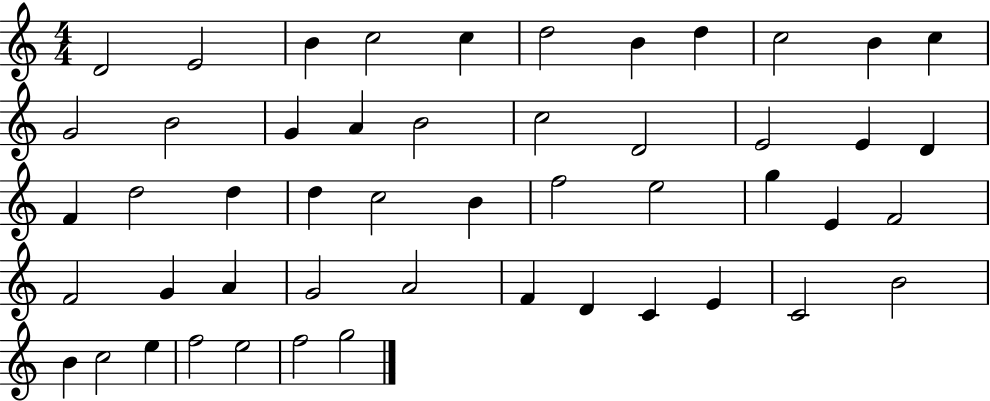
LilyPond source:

{
  \clef treble
  \numericTimeSignature
  \time 4/4
  \key c \major
  d'2 e'2 | b'4 c''2 c''4 | d''2 b'4 d''4 | c''2 b'4 c''4 | \break g'2 b'2 | g'4 a'4 b'2 | c''2 d'2 | e'2 e'4 d'4 | \break f'4 d''2 d''4 | d''4 c''2 b'4 | f''2 e''2 | g''4 e'4 f'2 | \break f'2 g'4 a'4 | g'2 a'2 | f'4 d'4 c'4 e'4 | c'2 b'2 | \break b'4 c''2 e''4 | f''2 e''2 | f''2 g''2 | \bar "|."
}